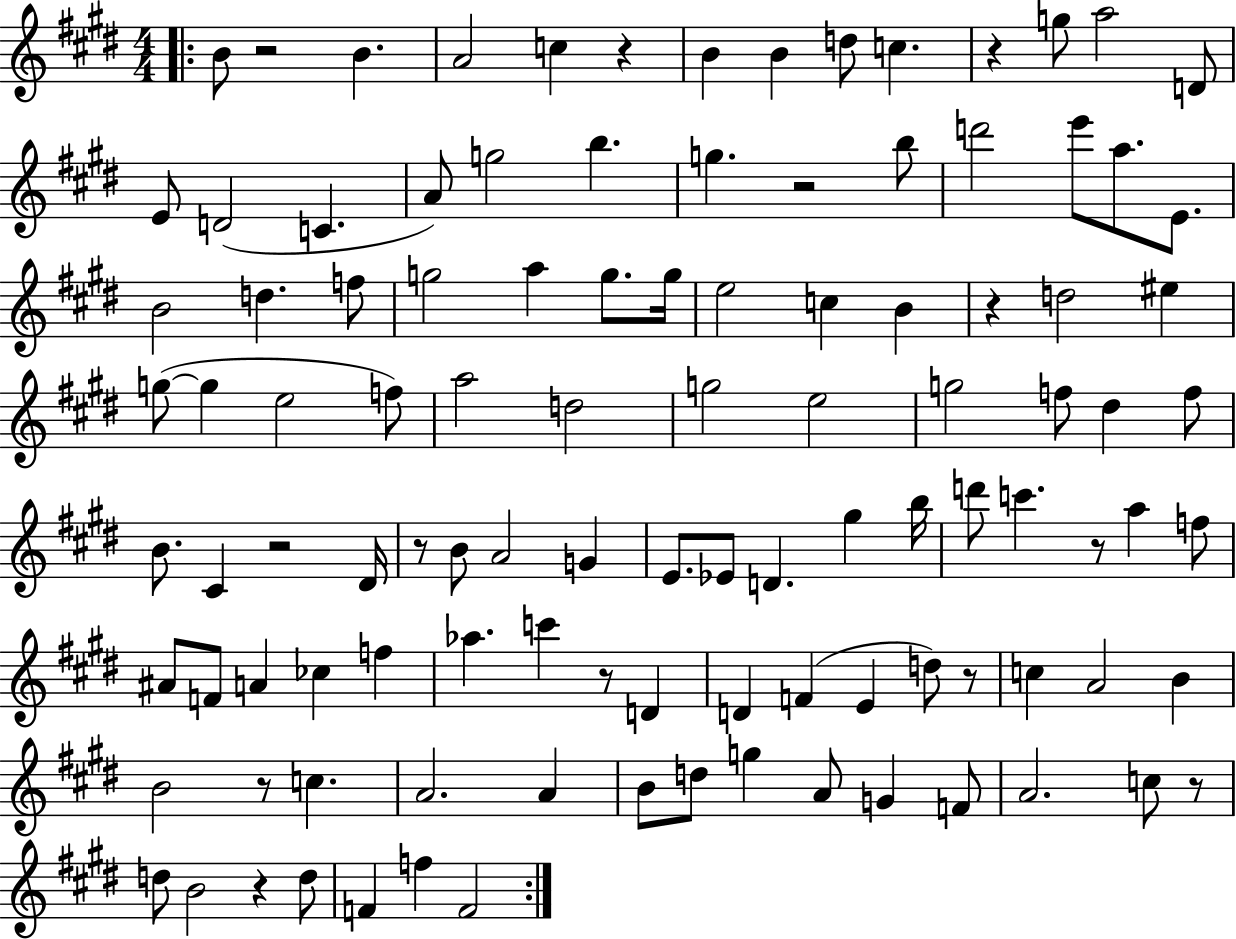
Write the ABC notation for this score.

X:1
T:
M:4/4
L:1/8
K:E
|: B z4 B3 | A4 =c2 z2 | B2 B2 =d =c3 | z2 =g a4 =D |
E (=D4 =C3 | A) =g4 b3 | =g3 z4 b | =d'4 e' a3/2 E3/2 |
B4 =d3 =f | =g4 a2 =g3/2 =g/2 | e4 =c2 B2 | z2 =d4 ^e2 |
(=g- =g2 e4 =f) | a4 =d4 | =g4 e4 | =g4 =f d2 =f |
B3/2 C2 z4 D/2 | z B A4 =G2 | E3/2 _E =D3 g2 b/2 | =d' =c'3 z a2 =f |
^A =F =A2 _c2 =f2 | _a3 =c'2 z =D2 | =D2 (=F2 E2 =d) z | =c2 A4 B2 |
B4 z =c3 | A6 A2 | B =d =g2 A =G2 =F | A6 =c z |
=d B4 z2 =d | =F2 =f2 =F4 :|